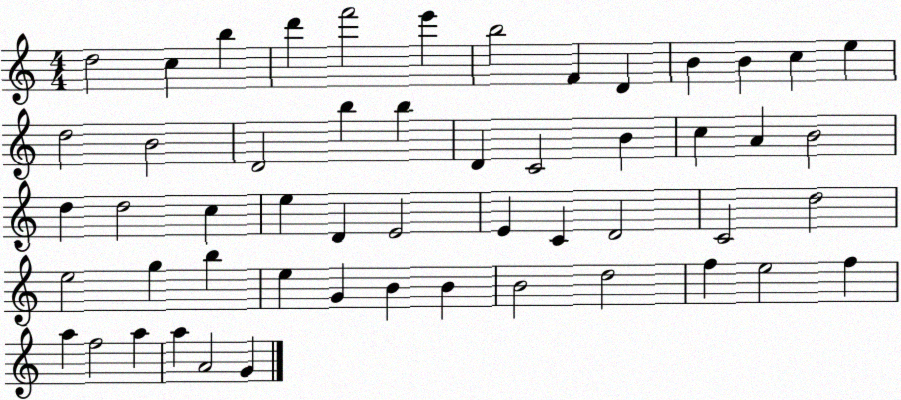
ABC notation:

X:1
T:
M:4/4
L:1/8
K:C
d4 c2 b2 | d'2 f'4 e'2 | b4 F2 D2 | B2 B2 c2 e2 |
d4 B4 | D4 b2 b2 | D2 C4 B2 | c2 A2 B4 |
d2 d4 c2 | e2 D2 E4 | E2 C2 D4 | C4 d4 |
e4 g2 b2 | e2 G2 B2 B2 | B4 d4 | f2 e4 f2 |
a2 f4 a2 | a2 A4 G2 |]